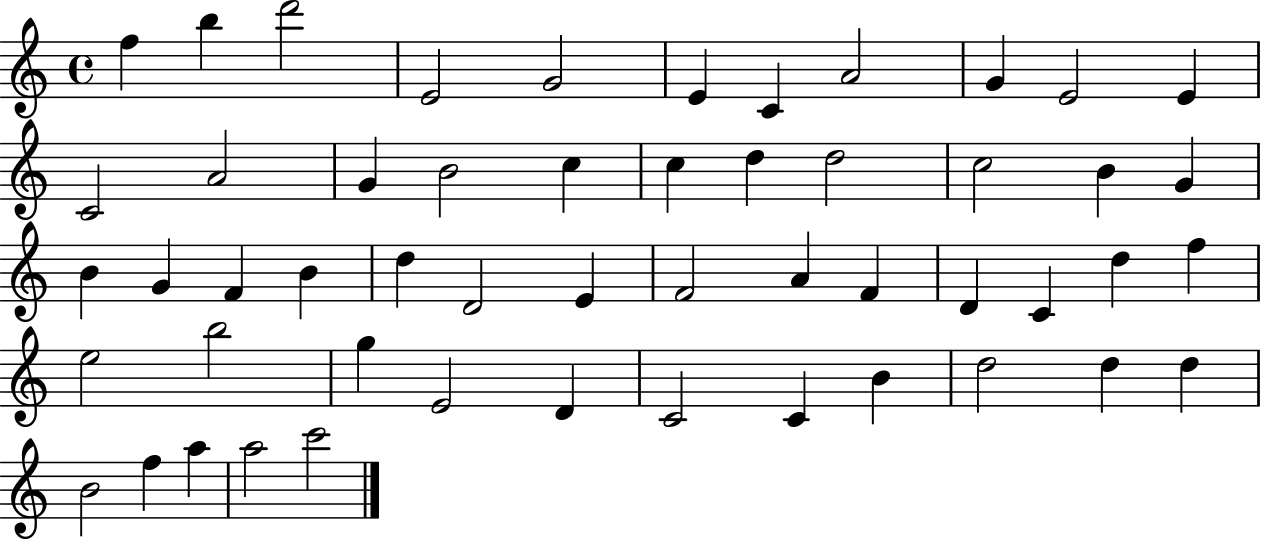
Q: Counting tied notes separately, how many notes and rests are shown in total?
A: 52